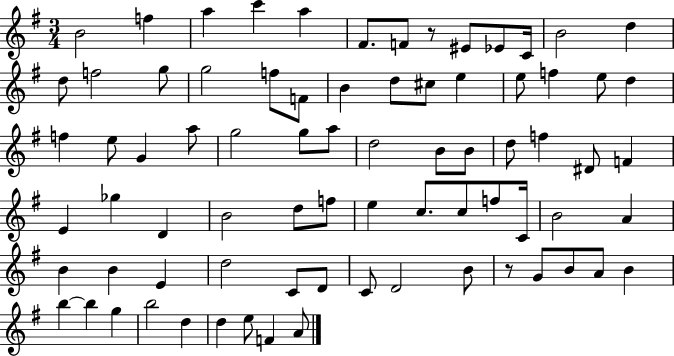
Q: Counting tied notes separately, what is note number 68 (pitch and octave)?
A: B5